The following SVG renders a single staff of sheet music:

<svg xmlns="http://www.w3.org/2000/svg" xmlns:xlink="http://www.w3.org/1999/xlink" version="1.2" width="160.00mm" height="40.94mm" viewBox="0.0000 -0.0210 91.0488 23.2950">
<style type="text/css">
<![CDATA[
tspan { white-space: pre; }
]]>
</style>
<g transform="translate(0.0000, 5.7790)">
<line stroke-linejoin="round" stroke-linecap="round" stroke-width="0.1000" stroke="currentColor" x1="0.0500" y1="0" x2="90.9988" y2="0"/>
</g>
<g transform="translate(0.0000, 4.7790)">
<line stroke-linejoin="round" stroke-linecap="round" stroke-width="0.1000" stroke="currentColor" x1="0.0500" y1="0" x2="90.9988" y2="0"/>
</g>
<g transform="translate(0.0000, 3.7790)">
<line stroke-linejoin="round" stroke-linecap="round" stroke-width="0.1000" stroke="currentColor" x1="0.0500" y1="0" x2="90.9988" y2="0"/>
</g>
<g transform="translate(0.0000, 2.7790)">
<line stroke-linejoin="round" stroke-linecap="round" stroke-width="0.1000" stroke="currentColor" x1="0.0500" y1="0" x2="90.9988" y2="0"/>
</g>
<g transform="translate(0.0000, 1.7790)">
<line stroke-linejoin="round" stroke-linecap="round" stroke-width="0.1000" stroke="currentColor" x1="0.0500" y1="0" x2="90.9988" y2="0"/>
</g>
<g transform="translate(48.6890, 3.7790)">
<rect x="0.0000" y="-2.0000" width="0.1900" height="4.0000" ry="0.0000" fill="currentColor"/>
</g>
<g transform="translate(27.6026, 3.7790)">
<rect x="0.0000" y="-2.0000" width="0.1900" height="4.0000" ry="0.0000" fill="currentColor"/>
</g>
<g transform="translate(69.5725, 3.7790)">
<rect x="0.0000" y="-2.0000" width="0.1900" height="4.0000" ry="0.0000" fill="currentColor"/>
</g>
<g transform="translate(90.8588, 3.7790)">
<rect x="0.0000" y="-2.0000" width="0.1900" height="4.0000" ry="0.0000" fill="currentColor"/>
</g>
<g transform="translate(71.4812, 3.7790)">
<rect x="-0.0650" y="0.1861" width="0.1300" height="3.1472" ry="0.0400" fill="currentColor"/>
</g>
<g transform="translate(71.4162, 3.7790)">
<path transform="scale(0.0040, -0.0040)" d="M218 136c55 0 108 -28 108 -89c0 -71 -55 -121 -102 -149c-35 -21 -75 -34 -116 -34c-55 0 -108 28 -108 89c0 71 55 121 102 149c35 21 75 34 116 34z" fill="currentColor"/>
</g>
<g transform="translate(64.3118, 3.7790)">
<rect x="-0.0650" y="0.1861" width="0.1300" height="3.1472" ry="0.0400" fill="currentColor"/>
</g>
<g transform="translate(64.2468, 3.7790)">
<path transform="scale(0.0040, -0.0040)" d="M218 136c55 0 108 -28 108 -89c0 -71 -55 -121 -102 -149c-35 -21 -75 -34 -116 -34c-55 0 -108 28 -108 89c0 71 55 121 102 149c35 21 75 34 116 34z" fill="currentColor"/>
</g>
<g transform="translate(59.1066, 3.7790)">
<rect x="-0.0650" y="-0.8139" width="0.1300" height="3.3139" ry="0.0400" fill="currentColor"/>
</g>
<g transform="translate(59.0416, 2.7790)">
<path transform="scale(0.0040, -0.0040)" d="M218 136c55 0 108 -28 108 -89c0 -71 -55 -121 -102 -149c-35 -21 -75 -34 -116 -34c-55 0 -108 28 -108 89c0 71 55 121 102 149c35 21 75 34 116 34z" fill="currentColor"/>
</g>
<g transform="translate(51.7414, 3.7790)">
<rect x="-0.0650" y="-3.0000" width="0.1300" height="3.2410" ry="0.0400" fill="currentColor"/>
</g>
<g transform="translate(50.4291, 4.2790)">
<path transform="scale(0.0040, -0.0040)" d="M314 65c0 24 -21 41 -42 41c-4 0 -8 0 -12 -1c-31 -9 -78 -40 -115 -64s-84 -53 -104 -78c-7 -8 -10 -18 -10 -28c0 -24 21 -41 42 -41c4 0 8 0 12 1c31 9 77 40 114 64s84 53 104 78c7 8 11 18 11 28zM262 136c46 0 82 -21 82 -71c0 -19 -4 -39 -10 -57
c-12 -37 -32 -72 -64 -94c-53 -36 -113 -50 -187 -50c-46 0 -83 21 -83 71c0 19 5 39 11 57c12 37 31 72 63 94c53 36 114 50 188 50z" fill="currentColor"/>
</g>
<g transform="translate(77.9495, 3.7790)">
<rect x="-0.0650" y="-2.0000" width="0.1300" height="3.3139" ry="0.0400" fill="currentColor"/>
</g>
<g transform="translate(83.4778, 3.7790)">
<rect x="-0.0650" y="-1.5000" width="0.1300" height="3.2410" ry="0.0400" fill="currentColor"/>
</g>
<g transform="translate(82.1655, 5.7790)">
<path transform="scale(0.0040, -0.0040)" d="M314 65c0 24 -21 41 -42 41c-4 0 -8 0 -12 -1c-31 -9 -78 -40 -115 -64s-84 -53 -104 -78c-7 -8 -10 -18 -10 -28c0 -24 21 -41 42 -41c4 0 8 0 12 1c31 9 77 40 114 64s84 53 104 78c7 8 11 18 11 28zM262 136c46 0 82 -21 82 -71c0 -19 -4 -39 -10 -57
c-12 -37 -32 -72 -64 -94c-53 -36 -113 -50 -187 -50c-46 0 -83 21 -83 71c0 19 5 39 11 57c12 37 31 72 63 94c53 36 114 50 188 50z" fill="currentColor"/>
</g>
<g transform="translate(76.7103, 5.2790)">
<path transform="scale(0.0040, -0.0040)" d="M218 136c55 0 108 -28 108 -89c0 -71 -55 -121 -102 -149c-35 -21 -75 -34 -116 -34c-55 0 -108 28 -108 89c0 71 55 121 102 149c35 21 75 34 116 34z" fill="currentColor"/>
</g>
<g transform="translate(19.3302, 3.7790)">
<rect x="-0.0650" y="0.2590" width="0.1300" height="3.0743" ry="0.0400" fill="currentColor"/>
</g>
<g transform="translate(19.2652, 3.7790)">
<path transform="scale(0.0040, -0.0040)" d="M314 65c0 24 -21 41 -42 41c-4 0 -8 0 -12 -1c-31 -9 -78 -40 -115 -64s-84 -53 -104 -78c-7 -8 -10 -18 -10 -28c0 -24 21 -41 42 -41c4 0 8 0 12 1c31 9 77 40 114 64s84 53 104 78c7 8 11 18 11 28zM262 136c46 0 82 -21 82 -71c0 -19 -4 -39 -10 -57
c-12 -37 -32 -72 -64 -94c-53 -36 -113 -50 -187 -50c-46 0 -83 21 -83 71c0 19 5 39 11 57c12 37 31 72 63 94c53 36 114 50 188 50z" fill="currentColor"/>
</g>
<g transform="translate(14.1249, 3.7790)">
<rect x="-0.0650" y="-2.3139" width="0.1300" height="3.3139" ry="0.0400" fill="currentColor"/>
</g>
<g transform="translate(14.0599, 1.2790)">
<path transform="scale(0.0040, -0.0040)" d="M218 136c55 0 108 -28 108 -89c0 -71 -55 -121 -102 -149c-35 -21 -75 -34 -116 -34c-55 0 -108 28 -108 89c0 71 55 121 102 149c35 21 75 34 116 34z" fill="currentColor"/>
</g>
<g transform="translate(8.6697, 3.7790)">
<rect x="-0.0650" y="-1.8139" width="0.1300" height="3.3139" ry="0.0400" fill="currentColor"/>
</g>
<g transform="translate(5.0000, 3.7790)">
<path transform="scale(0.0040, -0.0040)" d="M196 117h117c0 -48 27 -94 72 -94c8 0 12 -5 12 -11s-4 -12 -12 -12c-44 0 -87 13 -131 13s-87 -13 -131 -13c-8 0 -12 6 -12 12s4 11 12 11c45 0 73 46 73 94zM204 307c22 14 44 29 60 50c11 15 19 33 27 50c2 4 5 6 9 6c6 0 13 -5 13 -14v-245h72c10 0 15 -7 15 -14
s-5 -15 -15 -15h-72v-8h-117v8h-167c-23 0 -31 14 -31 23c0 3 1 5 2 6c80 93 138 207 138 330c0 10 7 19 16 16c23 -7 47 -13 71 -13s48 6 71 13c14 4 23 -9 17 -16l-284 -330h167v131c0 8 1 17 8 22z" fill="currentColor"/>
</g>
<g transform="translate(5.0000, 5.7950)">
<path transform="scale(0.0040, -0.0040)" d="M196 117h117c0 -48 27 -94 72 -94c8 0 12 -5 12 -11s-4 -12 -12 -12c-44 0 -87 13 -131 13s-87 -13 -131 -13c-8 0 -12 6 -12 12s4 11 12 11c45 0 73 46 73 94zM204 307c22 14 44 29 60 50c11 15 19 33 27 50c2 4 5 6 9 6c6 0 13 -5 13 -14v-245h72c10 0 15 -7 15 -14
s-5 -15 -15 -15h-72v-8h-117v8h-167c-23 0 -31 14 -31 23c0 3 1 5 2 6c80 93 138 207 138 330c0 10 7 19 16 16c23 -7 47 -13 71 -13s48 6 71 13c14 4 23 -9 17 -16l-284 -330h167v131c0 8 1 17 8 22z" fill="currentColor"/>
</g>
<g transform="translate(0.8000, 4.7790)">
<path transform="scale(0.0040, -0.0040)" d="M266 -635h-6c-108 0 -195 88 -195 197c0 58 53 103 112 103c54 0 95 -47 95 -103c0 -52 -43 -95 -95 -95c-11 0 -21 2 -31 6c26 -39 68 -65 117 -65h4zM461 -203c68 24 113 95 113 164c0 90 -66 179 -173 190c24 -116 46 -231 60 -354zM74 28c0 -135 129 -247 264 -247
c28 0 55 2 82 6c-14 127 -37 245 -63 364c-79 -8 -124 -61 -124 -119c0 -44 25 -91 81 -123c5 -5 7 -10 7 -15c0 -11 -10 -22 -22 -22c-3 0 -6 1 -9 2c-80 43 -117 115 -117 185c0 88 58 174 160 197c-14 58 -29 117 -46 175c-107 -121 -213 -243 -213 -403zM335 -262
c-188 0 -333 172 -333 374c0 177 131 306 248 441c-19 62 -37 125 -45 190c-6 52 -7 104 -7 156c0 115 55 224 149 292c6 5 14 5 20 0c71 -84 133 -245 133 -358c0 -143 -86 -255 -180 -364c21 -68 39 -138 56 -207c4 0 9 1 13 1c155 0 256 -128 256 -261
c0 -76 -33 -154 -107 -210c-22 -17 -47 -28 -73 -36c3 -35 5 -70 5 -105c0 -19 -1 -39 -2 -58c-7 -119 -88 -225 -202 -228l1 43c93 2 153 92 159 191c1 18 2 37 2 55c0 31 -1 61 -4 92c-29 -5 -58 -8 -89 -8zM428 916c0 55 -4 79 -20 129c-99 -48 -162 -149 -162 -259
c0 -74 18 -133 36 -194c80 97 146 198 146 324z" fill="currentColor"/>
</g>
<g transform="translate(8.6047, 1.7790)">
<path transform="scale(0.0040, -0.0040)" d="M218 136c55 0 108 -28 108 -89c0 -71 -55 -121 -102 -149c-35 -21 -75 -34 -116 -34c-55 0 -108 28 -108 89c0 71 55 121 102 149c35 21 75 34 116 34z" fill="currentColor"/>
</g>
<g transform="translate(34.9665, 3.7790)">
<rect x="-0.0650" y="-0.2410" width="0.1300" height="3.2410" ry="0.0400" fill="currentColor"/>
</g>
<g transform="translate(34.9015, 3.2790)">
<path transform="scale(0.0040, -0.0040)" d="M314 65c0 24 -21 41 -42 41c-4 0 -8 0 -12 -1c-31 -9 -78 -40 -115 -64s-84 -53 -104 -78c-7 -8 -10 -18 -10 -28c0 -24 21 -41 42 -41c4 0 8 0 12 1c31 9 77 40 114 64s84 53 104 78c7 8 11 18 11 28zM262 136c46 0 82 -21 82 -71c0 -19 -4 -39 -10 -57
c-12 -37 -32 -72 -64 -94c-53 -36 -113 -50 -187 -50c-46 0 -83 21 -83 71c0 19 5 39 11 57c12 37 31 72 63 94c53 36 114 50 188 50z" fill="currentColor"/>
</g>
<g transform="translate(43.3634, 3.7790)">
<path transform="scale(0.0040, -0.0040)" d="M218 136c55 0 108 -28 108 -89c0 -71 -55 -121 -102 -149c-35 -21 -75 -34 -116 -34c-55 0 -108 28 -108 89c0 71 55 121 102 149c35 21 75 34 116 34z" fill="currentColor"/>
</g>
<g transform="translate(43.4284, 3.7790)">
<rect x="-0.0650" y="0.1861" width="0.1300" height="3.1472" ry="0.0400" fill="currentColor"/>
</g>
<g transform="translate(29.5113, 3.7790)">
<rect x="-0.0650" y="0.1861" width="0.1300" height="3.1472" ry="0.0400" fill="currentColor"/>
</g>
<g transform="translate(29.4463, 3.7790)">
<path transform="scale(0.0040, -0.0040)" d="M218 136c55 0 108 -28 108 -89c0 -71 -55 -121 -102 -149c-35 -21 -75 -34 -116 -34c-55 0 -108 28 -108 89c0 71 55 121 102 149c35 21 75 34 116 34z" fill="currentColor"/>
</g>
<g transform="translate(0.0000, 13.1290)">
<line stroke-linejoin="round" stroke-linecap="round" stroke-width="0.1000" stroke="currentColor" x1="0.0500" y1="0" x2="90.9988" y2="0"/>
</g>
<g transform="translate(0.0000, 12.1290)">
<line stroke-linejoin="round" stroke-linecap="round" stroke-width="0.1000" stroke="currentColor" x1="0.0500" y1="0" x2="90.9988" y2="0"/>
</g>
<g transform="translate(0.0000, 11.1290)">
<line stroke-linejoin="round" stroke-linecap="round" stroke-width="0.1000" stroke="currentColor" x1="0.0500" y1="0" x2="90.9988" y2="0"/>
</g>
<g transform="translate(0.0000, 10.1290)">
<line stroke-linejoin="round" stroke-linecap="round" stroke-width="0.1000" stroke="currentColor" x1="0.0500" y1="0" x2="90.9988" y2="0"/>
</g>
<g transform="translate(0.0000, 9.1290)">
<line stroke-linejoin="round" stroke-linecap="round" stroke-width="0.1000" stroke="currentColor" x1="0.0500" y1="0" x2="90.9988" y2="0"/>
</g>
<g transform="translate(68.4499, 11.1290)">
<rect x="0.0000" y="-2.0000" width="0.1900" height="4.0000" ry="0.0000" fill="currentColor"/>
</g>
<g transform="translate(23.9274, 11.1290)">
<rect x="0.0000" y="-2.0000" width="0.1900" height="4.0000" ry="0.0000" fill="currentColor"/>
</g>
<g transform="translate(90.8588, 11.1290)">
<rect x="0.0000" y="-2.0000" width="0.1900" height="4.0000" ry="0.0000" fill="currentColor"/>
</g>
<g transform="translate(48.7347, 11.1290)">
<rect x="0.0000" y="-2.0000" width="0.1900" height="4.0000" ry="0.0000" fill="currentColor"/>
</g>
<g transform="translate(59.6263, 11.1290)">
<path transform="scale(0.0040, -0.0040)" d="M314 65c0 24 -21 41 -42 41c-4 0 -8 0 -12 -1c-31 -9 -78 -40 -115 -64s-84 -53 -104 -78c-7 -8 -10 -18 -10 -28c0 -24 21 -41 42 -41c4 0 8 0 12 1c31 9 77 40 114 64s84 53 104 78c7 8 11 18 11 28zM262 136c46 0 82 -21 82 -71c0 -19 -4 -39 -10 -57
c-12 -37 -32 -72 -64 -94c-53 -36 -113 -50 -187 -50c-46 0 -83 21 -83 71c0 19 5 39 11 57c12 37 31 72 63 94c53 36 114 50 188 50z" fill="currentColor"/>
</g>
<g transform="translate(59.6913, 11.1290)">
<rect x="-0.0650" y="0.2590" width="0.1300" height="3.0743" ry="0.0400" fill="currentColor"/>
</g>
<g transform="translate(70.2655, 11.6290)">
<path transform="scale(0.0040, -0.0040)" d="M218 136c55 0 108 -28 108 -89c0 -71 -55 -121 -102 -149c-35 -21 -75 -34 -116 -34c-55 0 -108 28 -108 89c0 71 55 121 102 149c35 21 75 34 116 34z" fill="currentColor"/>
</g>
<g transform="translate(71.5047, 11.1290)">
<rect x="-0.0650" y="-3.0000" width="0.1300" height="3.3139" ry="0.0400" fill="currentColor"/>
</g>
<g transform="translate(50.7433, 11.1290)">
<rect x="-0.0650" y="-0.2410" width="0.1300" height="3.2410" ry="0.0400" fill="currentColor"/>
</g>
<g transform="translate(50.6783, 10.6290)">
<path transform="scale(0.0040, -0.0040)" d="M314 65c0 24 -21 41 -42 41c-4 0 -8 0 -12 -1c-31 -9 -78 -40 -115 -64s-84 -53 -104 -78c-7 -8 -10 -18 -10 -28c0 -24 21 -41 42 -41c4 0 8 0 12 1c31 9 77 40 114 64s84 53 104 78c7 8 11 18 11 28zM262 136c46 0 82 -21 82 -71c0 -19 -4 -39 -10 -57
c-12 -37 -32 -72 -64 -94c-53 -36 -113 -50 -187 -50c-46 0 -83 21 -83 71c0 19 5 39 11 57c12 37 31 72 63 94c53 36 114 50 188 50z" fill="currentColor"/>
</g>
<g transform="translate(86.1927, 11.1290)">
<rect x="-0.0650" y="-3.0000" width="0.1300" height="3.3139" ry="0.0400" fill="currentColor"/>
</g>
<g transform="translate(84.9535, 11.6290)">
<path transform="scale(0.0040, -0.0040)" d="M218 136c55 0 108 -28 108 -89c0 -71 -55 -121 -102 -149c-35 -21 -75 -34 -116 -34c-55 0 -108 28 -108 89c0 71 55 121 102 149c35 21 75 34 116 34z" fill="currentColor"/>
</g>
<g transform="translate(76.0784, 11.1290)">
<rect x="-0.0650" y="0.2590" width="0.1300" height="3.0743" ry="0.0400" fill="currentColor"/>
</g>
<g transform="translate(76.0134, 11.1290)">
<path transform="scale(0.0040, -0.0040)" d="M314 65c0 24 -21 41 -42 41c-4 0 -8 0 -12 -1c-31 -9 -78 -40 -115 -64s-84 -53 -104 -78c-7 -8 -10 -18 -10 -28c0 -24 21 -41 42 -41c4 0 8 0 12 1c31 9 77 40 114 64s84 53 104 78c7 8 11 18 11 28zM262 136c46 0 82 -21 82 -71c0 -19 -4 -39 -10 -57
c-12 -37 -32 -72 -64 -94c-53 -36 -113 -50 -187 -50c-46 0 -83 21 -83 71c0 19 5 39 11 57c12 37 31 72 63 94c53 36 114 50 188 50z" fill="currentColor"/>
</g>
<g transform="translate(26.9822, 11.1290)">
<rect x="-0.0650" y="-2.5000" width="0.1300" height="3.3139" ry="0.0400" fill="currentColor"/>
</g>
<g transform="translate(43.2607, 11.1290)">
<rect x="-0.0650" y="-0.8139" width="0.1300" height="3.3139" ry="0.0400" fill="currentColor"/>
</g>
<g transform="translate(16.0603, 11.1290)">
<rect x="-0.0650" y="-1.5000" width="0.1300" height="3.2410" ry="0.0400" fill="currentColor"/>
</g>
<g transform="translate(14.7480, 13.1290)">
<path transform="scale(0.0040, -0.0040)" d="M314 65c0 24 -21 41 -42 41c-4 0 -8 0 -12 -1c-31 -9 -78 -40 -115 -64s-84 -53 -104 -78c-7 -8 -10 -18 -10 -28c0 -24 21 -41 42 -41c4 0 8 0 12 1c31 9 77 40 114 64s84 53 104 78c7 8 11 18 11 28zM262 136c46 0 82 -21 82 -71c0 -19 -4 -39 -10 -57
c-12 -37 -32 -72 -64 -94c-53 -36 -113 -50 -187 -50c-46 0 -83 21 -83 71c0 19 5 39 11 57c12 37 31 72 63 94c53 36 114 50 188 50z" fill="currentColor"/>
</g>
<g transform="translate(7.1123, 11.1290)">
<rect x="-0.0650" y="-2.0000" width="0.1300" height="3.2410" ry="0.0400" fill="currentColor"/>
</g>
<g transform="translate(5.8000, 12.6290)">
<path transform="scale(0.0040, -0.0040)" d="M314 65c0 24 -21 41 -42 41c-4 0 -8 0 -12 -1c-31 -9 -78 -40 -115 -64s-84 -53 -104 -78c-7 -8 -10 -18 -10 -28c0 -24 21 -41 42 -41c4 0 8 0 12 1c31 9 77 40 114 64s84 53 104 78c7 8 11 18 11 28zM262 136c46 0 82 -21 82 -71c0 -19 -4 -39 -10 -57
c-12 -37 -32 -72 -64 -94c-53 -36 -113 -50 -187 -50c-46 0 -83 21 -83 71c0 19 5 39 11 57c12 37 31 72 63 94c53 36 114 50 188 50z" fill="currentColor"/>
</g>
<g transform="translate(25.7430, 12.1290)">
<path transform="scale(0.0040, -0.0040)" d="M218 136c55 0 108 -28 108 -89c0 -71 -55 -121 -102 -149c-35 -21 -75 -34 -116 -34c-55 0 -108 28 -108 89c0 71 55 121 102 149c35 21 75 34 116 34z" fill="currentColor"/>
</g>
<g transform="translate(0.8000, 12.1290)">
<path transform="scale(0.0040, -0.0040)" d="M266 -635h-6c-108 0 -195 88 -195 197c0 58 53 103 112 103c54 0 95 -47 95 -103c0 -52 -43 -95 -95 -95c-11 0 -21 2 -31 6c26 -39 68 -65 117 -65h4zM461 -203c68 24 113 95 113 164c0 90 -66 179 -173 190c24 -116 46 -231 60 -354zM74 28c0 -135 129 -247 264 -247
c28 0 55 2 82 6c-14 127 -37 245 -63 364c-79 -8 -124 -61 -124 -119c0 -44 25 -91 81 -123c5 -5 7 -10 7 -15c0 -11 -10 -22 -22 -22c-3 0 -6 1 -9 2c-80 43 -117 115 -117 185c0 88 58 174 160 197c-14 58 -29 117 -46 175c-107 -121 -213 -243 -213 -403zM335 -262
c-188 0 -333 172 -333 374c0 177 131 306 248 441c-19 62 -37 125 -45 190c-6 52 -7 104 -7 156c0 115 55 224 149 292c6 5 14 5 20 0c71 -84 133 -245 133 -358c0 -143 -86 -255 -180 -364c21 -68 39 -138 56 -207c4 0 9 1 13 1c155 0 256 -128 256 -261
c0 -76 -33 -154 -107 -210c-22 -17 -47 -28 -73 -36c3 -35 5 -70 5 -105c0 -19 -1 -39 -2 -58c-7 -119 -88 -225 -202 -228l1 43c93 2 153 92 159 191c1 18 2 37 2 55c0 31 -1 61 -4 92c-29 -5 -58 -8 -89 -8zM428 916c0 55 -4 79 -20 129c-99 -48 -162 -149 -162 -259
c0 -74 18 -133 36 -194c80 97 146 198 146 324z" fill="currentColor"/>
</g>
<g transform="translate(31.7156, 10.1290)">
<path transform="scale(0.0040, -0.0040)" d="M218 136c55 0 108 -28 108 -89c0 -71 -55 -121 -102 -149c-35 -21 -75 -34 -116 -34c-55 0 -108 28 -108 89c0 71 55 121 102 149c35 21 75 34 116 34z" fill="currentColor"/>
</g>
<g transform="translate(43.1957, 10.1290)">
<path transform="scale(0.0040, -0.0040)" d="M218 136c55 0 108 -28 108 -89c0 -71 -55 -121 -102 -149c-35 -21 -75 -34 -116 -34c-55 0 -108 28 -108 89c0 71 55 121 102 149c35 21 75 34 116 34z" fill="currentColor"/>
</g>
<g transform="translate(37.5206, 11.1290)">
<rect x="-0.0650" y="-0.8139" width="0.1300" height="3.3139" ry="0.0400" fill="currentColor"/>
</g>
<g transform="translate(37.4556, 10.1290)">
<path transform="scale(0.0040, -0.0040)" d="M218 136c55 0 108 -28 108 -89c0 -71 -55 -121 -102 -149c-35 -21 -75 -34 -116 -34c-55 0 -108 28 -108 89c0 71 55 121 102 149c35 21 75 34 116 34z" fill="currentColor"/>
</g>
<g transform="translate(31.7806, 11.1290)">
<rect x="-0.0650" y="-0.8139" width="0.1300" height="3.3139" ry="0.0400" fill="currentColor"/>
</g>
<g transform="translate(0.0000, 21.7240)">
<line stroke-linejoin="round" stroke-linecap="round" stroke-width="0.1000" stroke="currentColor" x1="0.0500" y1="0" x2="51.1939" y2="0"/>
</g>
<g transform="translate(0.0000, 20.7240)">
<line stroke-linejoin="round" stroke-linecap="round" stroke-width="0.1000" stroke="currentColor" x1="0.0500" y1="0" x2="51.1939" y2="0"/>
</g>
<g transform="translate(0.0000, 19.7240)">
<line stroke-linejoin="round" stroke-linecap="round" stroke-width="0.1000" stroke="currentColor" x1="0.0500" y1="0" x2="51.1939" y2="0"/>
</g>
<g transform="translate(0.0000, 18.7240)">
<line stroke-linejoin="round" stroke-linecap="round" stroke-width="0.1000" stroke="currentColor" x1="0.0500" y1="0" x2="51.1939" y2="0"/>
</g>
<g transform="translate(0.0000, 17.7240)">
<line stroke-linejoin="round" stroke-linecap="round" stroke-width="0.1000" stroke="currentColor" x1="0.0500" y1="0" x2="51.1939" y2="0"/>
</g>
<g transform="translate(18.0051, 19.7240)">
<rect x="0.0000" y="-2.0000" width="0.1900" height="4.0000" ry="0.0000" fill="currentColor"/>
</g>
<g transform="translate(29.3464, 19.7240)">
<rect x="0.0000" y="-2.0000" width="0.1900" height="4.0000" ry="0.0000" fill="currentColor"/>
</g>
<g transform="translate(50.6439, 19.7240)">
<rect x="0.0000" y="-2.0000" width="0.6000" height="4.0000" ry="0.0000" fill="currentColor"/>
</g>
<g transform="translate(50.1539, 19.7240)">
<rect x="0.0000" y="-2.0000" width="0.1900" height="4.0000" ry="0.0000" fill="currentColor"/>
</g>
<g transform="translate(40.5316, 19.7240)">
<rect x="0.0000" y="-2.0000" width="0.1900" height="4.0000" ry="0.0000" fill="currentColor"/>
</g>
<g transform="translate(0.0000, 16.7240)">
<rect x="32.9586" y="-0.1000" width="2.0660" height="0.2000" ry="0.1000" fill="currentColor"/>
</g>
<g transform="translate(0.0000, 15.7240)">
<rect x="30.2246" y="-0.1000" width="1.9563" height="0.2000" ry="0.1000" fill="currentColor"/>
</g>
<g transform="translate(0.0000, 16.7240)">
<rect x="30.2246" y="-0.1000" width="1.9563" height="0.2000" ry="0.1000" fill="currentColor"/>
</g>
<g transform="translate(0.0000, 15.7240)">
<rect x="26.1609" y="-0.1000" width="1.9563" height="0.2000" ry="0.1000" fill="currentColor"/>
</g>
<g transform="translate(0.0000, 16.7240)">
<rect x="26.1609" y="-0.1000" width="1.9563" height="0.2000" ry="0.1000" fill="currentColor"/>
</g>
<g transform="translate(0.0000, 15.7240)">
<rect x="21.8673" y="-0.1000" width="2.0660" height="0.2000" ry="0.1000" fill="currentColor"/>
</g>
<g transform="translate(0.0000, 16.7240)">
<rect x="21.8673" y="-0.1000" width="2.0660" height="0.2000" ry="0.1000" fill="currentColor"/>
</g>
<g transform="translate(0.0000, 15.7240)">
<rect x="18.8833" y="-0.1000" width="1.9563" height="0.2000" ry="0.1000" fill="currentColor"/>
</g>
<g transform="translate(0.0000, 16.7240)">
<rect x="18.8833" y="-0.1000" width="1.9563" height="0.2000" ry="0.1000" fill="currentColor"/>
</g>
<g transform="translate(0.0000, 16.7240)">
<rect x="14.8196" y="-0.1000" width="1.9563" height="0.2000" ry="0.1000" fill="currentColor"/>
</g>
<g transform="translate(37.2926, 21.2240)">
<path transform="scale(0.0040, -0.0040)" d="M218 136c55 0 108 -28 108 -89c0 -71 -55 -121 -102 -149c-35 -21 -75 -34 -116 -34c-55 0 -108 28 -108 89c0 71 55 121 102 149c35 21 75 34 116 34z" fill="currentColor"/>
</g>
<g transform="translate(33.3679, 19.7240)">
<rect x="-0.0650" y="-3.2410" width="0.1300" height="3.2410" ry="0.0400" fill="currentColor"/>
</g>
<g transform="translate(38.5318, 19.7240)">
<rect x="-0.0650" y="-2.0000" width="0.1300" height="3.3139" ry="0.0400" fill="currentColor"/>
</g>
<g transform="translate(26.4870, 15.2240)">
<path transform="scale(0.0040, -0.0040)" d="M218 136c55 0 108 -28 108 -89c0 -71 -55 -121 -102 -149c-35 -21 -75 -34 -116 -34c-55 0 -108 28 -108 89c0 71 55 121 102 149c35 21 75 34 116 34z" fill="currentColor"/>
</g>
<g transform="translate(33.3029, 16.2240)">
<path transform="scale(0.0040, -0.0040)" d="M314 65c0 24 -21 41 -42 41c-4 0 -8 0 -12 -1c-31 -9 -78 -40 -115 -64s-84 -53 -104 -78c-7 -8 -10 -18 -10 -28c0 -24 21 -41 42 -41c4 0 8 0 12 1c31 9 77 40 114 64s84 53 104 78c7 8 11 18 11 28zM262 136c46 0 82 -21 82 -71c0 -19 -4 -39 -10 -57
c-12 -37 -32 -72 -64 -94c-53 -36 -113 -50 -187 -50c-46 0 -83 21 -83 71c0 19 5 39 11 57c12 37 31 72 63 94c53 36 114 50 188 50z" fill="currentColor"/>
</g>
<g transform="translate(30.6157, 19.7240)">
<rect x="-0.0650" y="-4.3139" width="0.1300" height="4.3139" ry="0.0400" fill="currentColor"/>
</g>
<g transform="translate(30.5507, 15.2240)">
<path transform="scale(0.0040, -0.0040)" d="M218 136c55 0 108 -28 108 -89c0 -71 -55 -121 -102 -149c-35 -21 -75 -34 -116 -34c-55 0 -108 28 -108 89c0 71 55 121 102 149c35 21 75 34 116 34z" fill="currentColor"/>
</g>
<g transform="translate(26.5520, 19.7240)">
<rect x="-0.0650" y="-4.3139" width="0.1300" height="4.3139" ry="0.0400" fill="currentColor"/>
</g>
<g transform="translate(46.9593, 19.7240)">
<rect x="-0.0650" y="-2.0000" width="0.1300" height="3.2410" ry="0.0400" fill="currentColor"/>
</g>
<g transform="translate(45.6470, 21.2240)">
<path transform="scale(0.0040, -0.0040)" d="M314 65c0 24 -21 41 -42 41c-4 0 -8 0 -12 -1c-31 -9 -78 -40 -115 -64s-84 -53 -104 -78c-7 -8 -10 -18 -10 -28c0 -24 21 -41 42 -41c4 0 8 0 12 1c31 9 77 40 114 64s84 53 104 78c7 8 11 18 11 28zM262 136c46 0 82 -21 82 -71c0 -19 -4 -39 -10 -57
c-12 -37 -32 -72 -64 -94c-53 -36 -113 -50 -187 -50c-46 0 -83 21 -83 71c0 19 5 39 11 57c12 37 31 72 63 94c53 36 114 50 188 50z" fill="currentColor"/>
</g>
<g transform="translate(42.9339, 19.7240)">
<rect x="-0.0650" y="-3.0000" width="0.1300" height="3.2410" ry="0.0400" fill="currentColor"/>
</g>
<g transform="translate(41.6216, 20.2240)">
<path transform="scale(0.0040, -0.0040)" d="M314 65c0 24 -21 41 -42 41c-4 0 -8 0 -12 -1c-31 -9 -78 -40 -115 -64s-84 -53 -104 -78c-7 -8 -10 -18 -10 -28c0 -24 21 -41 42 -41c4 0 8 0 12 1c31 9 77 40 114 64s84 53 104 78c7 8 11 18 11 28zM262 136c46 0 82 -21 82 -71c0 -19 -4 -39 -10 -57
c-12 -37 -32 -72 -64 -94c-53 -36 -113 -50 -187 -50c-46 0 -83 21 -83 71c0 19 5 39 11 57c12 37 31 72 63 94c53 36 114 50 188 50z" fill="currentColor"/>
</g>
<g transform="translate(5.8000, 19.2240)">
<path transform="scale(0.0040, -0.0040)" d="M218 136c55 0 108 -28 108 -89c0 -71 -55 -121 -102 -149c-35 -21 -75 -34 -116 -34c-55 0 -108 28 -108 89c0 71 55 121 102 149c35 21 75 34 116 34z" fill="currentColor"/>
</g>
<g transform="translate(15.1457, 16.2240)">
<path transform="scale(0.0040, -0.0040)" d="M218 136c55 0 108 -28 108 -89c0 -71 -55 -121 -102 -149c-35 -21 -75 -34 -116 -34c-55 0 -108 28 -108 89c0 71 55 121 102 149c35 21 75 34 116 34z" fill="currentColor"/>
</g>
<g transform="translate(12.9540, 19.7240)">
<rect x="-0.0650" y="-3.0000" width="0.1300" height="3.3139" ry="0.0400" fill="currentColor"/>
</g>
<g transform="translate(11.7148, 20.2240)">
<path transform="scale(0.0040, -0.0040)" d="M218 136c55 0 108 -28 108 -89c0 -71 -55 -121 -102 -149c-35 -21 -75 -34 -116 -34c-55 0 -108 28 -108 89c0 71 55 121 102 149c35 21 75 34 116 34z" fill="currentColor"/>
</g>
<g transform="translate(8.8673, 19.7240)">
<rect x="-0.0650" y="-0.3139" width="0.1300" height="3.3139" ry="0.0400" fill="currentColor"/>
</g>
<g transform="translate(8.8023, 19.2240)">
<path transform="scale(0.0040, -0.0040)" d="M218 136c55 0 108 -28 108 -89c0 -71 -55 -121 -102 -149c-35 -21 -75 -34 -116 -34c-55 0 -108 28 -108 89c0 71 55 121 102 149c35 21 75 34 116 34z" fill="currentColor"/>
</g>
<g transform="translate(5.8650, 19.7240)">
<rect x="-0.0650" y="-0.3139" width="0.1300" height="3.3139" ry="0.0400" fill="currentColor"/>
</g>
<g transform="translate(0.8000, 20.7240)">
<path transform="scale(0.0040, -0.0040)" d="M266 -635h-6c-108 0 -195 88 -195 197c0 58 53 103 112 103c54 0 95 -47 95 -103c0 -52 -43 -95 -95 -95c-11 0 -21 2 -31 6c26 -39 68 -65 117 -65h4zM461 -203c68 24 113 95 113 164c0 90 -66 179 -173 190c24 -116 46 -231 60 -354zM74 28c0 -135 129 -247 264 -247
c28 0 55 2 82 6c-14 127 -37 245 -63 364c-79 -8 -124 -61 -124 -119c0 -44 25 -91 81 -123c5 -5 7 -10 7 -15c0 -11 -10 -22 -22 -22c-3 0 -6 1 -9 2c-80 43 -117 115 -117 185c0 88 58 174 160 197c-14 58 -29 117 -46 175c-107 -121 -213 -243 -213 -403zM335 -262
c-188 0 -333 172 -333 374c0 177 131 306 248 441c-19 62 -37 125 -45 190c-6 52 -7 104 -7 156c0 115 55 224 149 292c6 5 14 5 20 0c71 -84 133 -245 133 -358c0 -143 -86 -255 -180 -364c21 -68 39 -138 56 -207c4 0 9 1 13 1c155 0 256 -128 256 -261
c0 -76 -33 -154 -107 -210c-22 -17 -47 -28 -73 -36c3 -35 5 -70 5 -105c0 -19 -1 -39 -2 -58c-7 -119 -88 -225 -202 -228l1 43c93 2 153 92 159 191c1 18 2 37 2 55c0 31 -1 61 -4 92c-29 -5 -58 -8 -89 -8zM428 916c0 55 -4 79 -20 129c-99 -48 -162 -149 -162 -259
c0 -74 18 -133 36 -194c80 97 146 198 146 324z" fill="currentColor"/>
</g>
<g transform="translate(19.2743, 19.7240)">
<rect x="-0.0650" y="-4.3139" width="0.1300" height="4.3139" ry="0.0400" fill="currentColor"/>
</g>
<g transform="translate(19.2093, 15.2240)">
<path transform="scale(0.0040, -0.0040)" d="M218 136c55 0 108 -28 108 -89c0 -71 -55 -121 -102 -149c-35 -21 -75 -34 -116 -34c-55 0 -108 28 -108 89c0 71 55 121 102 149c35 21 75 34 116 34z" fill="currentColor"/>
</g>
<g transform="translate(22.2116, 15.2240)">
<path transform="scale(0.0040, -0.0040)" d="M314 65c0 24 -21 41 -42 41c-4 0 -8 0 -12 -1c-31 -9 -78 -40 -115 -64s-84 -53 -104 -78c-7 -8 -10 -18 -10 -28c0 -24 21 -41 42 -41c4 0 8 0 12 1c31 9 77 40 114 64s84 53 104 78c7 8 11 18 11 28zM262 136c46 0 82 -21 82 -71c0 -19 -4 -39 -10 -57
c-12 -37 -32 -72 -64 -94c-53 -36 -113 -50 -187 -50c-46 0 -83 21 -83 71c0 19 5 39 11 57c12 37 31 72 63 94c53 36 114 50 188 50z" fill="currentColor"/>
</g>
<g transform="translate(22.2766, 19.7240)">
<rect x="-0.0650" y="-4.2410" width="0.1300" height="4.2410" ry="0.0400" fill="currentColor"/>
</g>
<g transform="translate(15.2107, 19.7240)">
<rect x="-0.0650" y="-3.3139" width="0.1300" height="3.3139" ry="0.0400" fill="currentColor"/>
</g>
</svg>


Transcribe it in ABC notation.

X:1
T:
M:4/4
L:1/8
K:C
f2 g2 B4 | B2 c4 B2 | A4 d2 B2 | B2 F2 E4 |
F4 E4 | G2 d2 d2 d2 | c4 B4 | A2 B4 A2 |
c2 c2 A2 b2 | d'2 d'4 d'2 | d'2 b4 F2 | A4 F4 |]